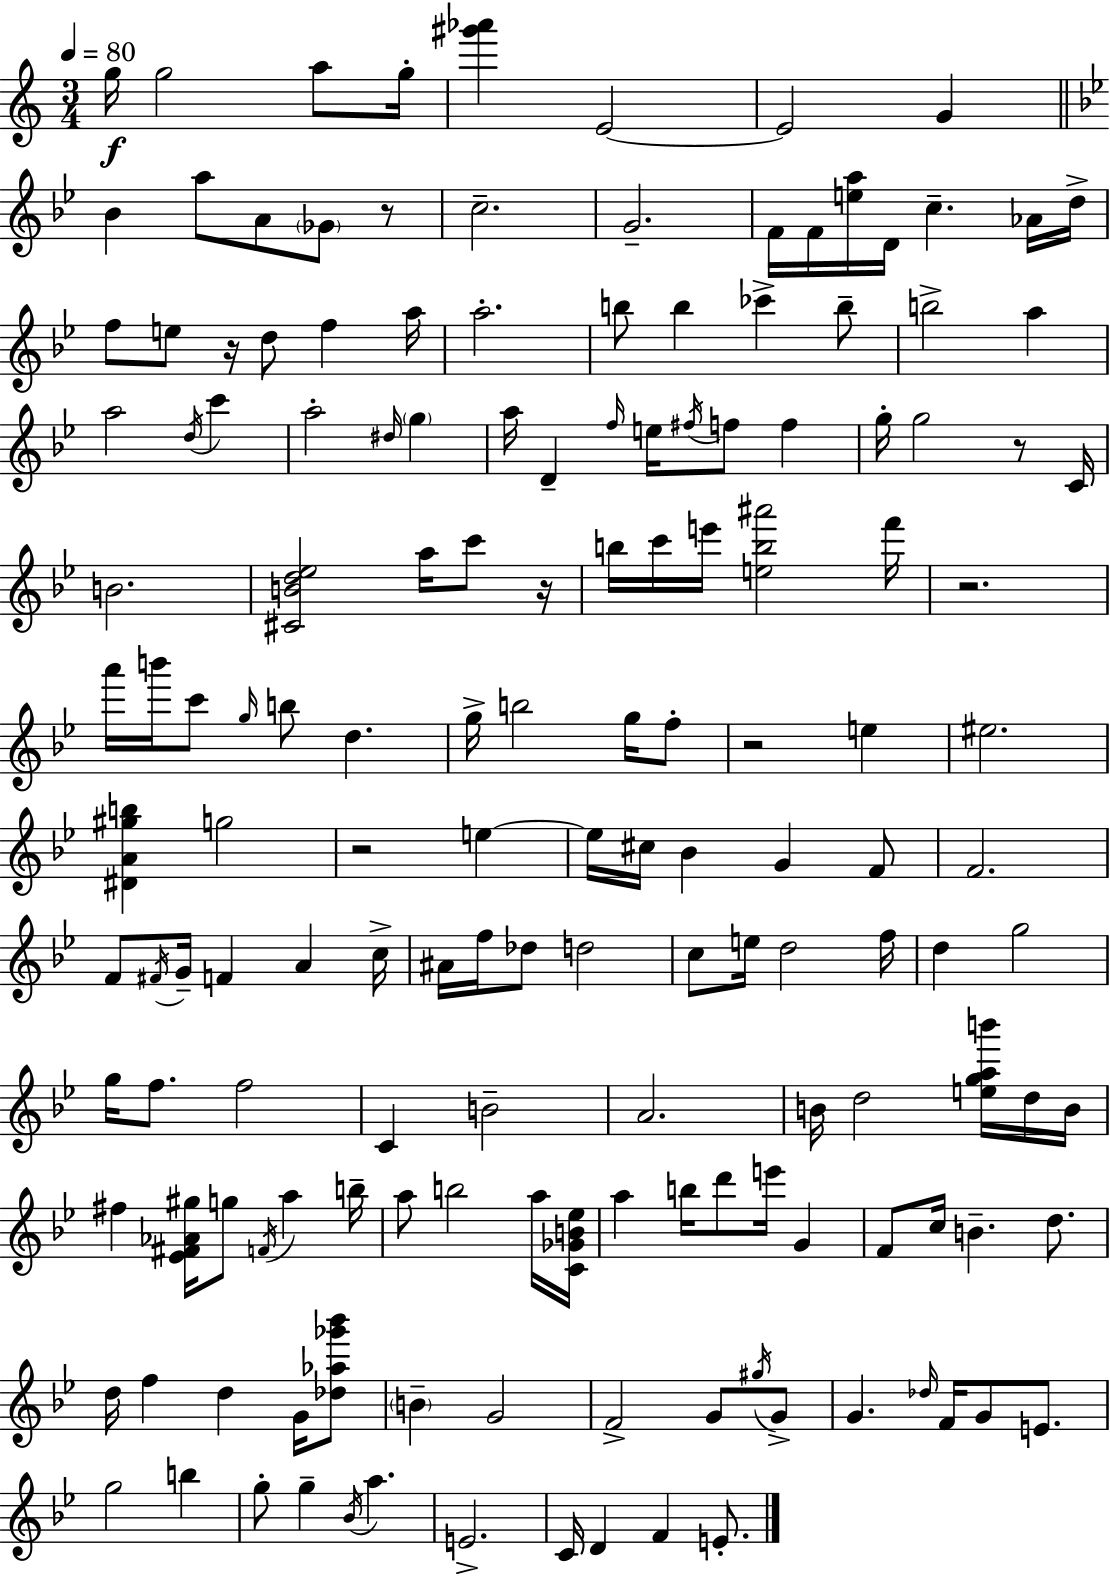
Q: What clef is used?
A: treble